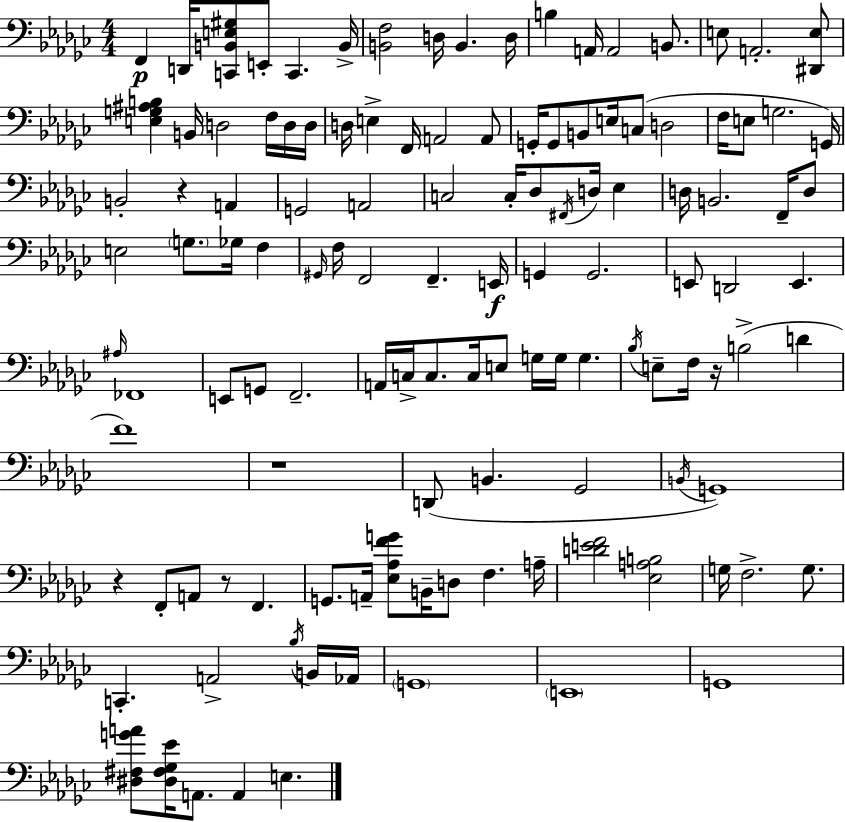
X:1
T:
M:4/4
L:1/8
K:Ebm clef=bass
!p!F,,2 =D,,/2 [=C,,=B,,=E,^G,] .=E,, =C,,3 !accent!=B,,/2 | [=B,,F,]4 =D,/2 =B,,3 =D,/2 | =B,2 =A,,/2 =A,,4 =B,,3/2 | =E, .=A,,6 [^D,,=E,] |
[=E,=G,^A,=B,]2 =B,,/2 =D,4 F,/2 =D,/2 =D,/2 | =D,/2 !accent!=E,2 F,,/2 =A,,4 =A,, | .=G,,/2 =G,, =B,, =E,/2 (=C, =D,4 | F,/2 =E, =G,6 =G,,/2) |
.=B,,4 z2 =A,,2 | =G,,4 =A,,4 | =C,4 .=C,/2 D, {/^F,,/2} =D,/2 E,2 | =D,/2 =B,,6 !tenuto!F,,/2 =D, |
=E,4 =G,3/2 _G,/2 F,2 | {^G,,/2} F,/2 F,,4 !tenuto!F,,3 !f!=E,,/2 | =G,,2 =G,,6 | =E,, =D,,4 =E,,3 |
{^A,/2} _F,,8 | =E,, =G,, !tenuto!F,,6 | =A,,/2 !accent!=C,/2 =C,3/2 =C,/2 =E, =G,/2 =G,/2 =G,3 | {/B,/2} !tenuto!=E, F,/2 z/2 (!accent!=B,4 =D2 |
F8) | z8 | (=D,, =B,,3 G,,4 | {/=B,,/2} =G,,8) |
z2 .F,, =A,, z F,,3 | =G,,3/2 !tenuto!=A,,/2 [E,_A,F=G] !tenuto!=B,,/2 =D, F,3 !tenuto!=A,/2 | [=D=EF]4 [_E,=A,=B,]4 | =G,/2 !accent!F,6 =G,3/2 |
.=C,,3 !accent!=A,,4 {/B,/2} =B,,/2 _A,,/2 | =G,,8 | =E,,8 | =G,,8 |
[^D,^F,=G=A] [^D,^F,_G,E]/2 =A,,3/2 =A,,2 =E,3 |]